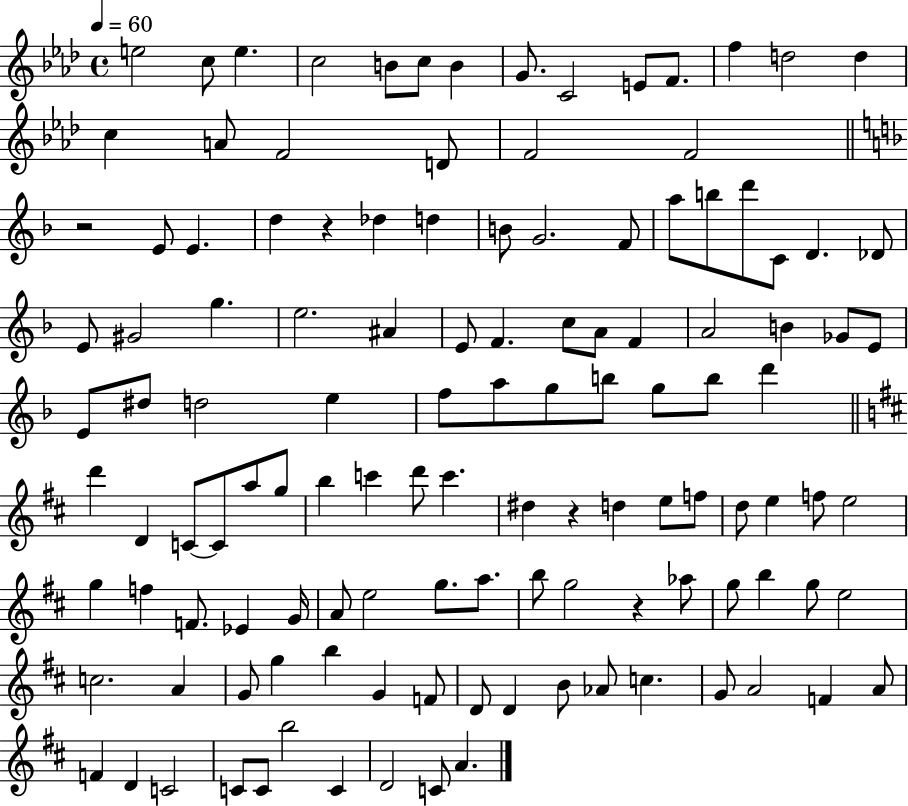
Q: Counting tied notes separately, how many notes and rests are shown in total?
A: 123